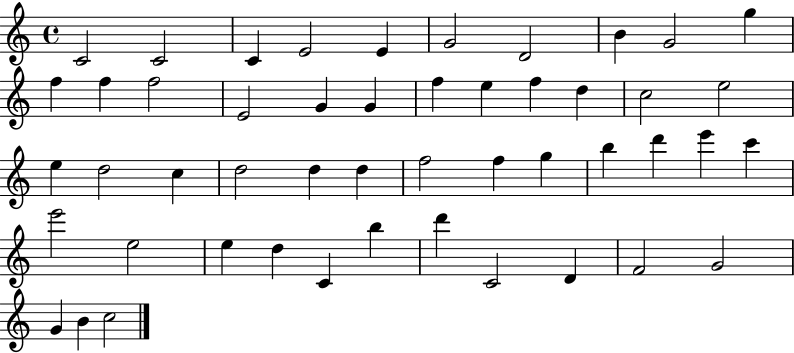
C4/h C4/h C4/q E4/h E4/q G4/h D4/h B4/q G4/h G5/q F5/q F5/q F5/h E4/h G4/q G4/q F5/q E5/q F5/q D5/q C5/h E5/h E5/q D5/h C5/q D5/h D5/q D5/q F5/h F5/q G5/q B5/q D6/q E6/q C6/q E6/h E5/h E5/q D5/q C4/q B5/q D6/q C4/h D4/q F4/h G4/h G4/q B4/q C5/h